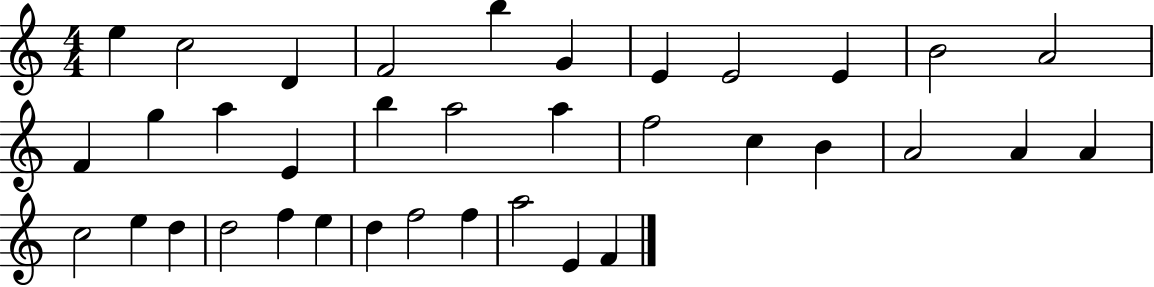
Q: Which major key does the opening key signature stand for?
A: C major